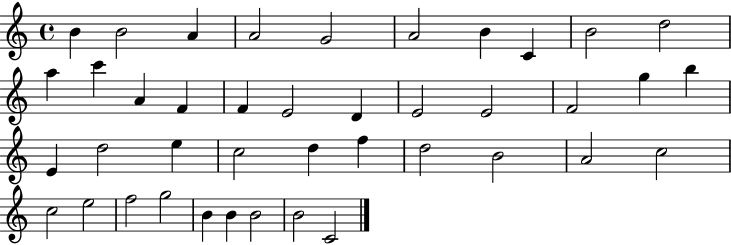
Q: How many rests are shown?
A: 0